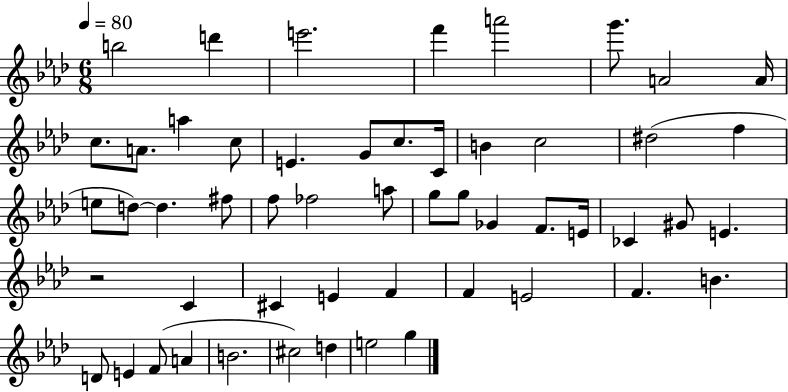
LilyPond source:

{
  \clef treble
  \numericTimeSignature
  \time 6/8
  \key aes \major
  \tempo 4 = 80
  b''2 d'''4 | e'''2. | f'''4 a'''2 | g'''8. a'2 a'16 | \break c''8. a'8. a''4 c''8 | e'4. g'8 c''8. c'16 | b'4 c''2 | dis''2( f''4 | \break e''8 d''8~) d''4. fis''8 | f''8 fes''2 a''8 | g''8 g''8 ges'4 f'8. e'16 | ces'4 gis'8 e'4. | \break r2 c'4 | cis'4 e'4 f'4 | f'4 e'2 | f'4. b'4. | \break d'8 e'4 f'8( a'4 | b'2. | cis''2) d''4 | e''2 g''4 | \break \bar "|."
}